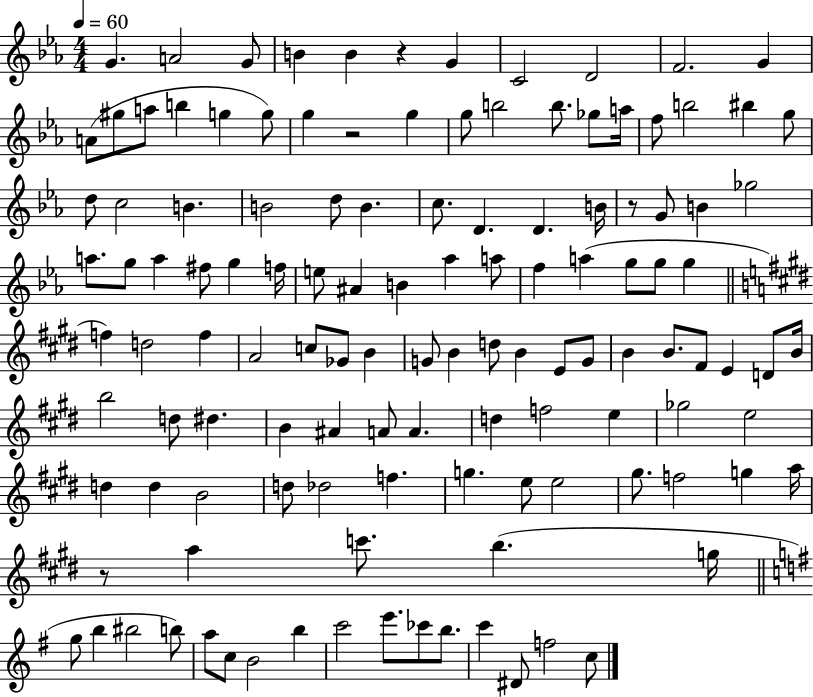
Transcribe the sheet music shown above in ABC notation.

X:1
T:
M:4/4
L:1/8
Q:1/4=60
K:Eb
G3 =A4 G | =B2 =B2 z2 G2 | C4 D4 | F6 G2 |
(=A ^g =a =b2 =g2 =g) | g2 z4 g2 | g =b4 =b3/2 _g =a/2 | f =b4 ^b2 g |
d c4 =B3 | =B4 d =B3 | c3/2 D3 D3 =B/2 | z G =B2 _g4 |
=a3/2 g =a2 ^f g2 =f/2 | =e ^A2 =B2 _a2 =a | f2 (=a2 g g g2 ||
K:E
=f2) =d4 =f2 | A4 =c _G B2 | =G B2 =d B2 E =G | B2 B3/2 F E2 =D B/2 |
b4 =d ^d3 | B2 ^A2 =A =A3 | =d2 =f4 e2 | _g4 e4 |
=d2 =d2 B4 | =d _d4 =f3 | =g3 e e4 | g3/2 =f4 =g2 a/2 |
z a2 =c'3/2 (b3 =g/2 ||
K:G
g b2 ^b4 =b) | a c B4 b2 | c'4 e'3/2 _c' b3/2 | c'2 ^D =f4 c |]